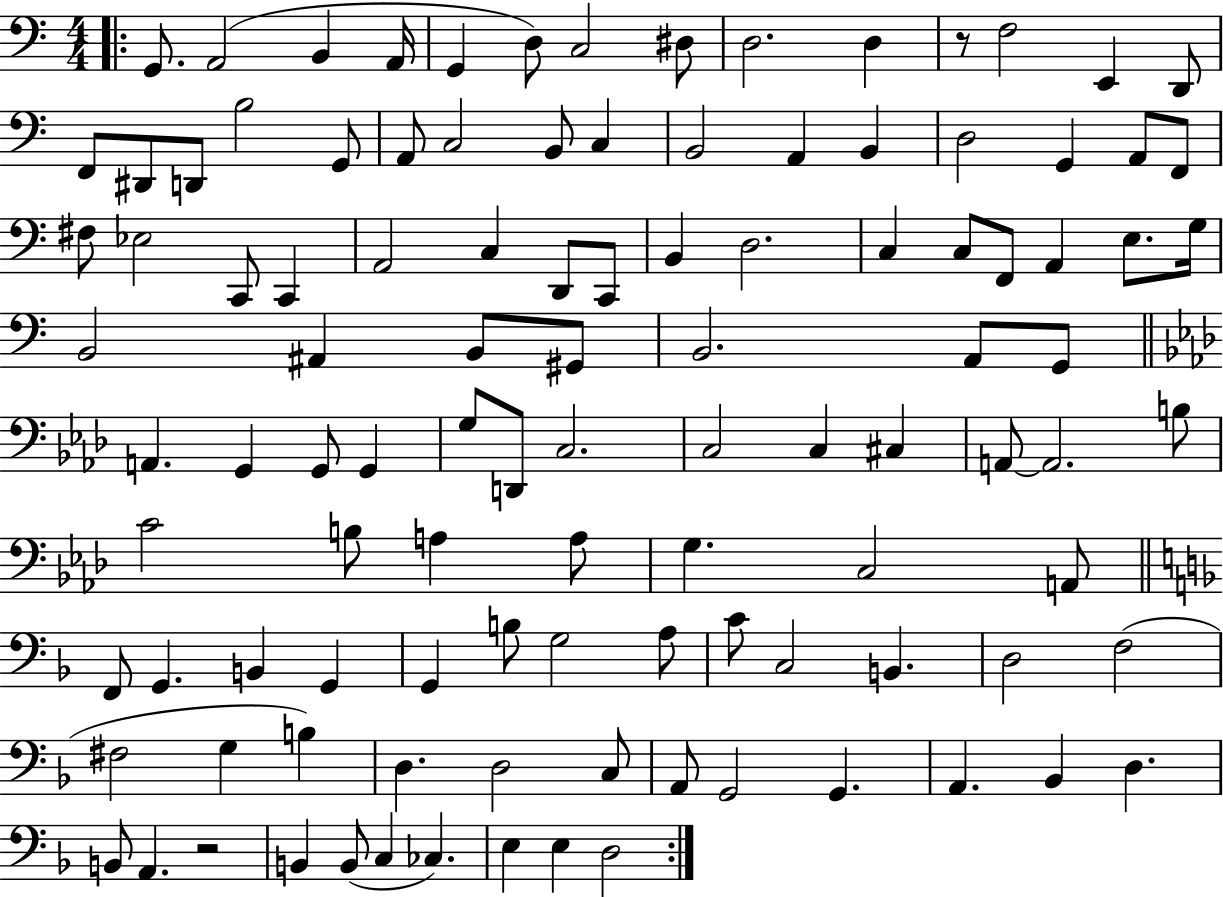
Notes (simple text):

G2/e. A2/h B2/q A2/s G2/q D3/e C3/h D#3/e D3/h. D3/q R/e F3/h E2/q D2/e F2/e D#2/e D2/e B3/h G2/e A2/e C3/h B2/e C3/q B2/h A2/q B2/q D3/h G2/q A2/e F2/e F#3/e Eb3/h C2/e C2/q A2/h C3/q D2/e C2/e B2/q D3/h. C3/q C3/e F2/e A2/q E3/e. G3/s B2/h A#2/q B2/e G#2/e B2/h. A2/e G2/e A2/q. G2/q G2/e G2/q G3/e D2/e C3/h. C3/h C3/q C#3/q A2/e A2/h. B3/e C4/h B3/e A3/q A3/e G3/q. C3/h A2/e F2/e G2/q. B2/q G2/q G2/q B3/e G3/h A3/e C4/e C3/h B2/q. D3/h F3/h F#3/h G3/q B3/q D3/q. D3/h C3/e A2/e G2/h G2/q. A2/q. Bb2/q D3/q. B2/e A2/q. R/h B2/q B2/e C3/q Cb3/q. E3/q E3/q D3/h